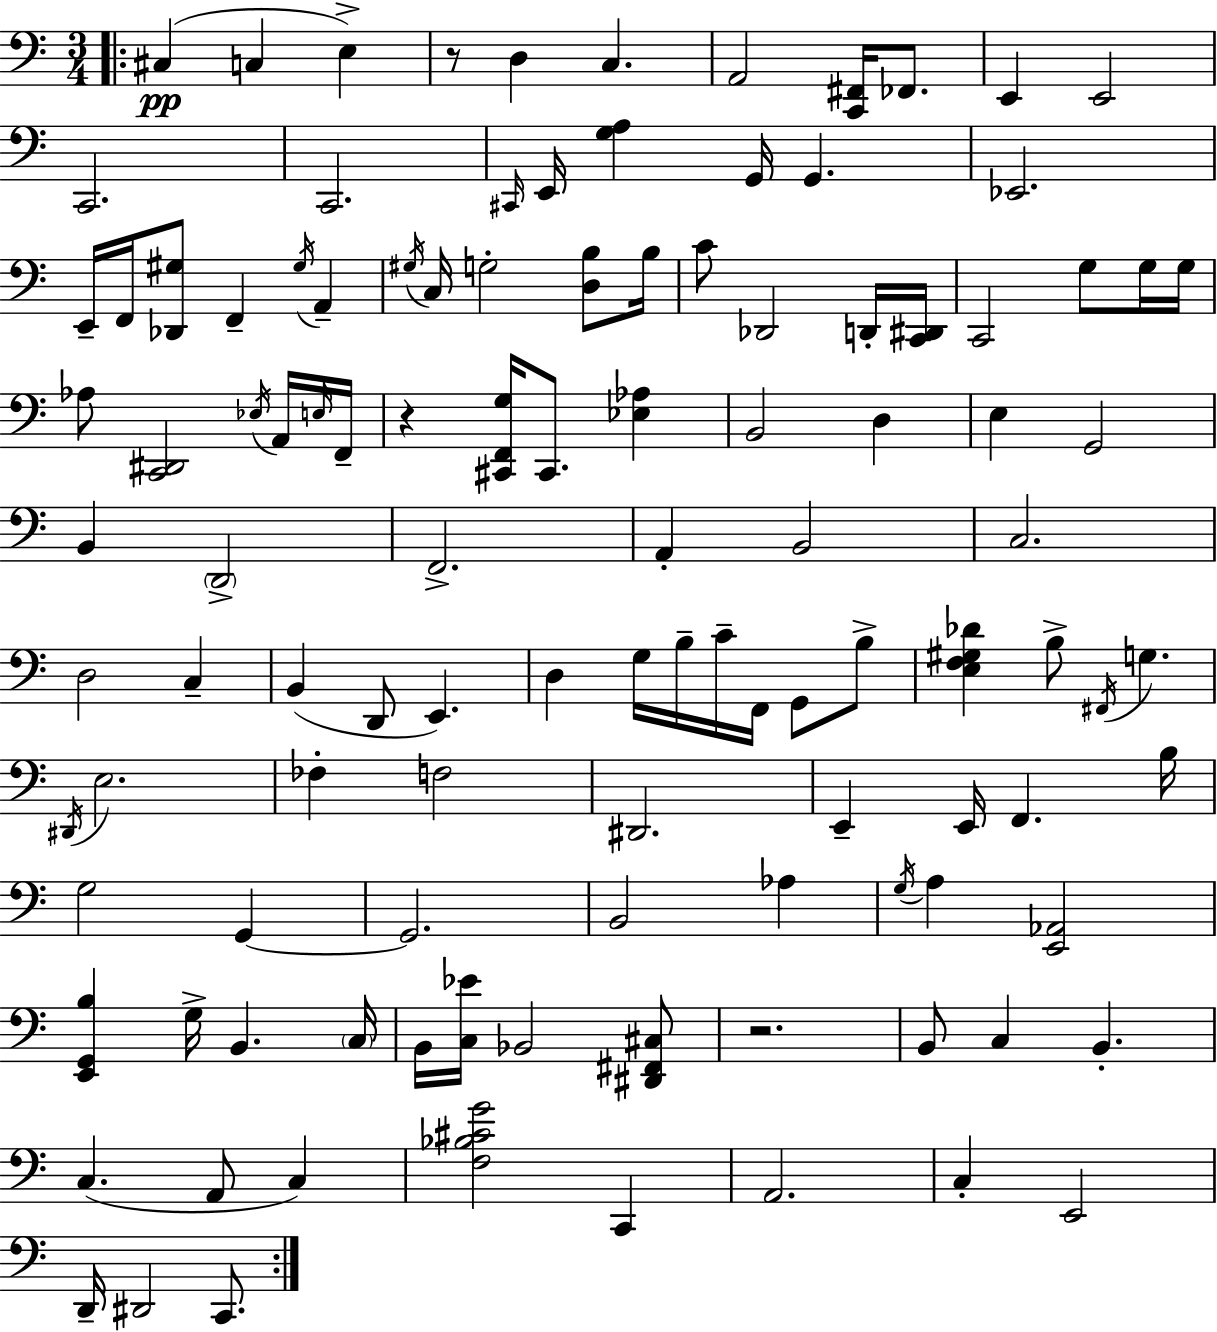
C#3/q C3/q E3/q R/e D3/q C3/q. A2/h [C2,F#2]/s Fb2/e. E2/q E2/h C2/h. C2/h. {C#2/s} E2/s [G3,A3]/q G2/s G2/q. Eb2/h. E2/s F2/s [Db2,G#3]/e F2/q {G#3/s} A2/q {G#3/s} C3/s G3/h [D3,B3]/e B3/s C4/e Db2/h D2/s [C2,D#2]/s C2/h G3/e G3/s G3/s Ab3/e [C2,D#2]/h {Eb3/s} A2/s {E3/s} F2/s R/q [C#2,F2,G3]/s C#2/e. [Eb3,Ab3]/q B2/h D3/q E3/q G2/h B2/q D2/h F2/h. A2/q B2/h C3/h. D3/h C3/q B2/q D2/e E2/q. D3/q G3/s B3/s C4/s F2/s G2/e B3/e [E3,F3,G#3,Db4]/q B3/e {F#2/s} G3/q. {D#2/s} E3/h. Fb3/q F3/h D#2/h. E2/q E2/s F2/q. B3/s G3/h G2/q G2/h. B2/h Ab3/q {G3/s} A3/q [E2,Ab2]/h [E2,G2,B3]/q G3/s B2/q. C3/s B2/s [C3,Eb4]/s Bb2/h [D#2,F#2,C#3]/e R/h. B2/e C3/q B2/q. C3/q. A2/e C3/q [F3,Bb3,C#4,G4]/h C2/q A2/h. C3/q E2/h D2/s D#2/h C2/e.